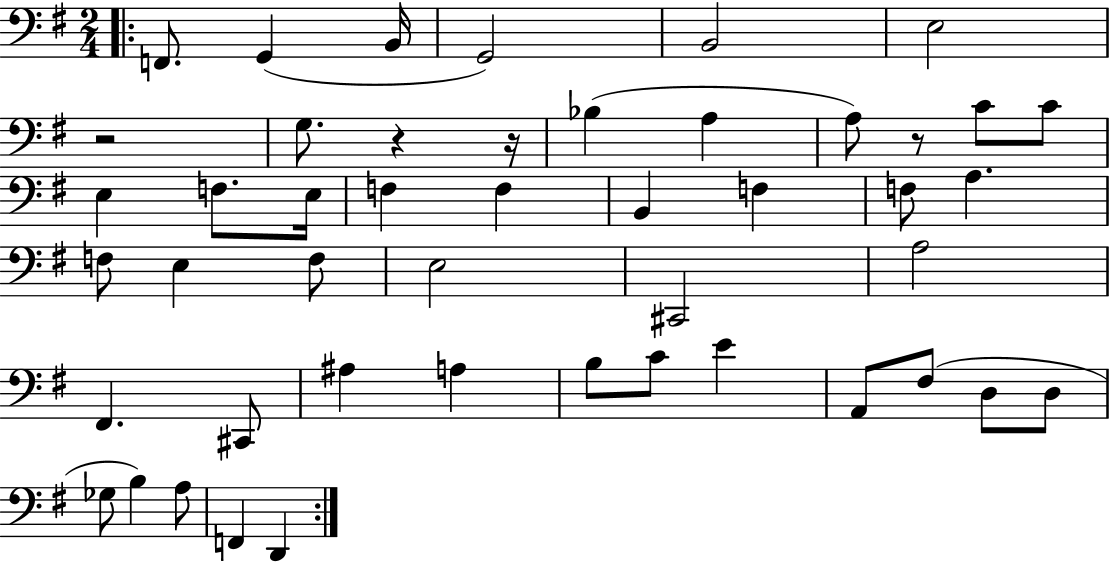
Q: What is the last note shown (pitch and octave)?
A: D2